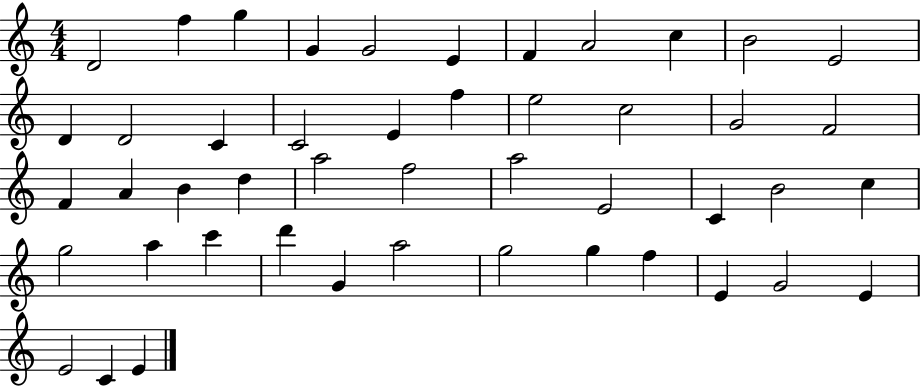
{
  \clef treble
  \numericTimeSignature
  \time 4/4
  \key c \major
  d'2 f''4 g''4 | g'4 g'2 e'4 | f'4 a'2 c''4 | b'2 e'2 | \break d'4 d'2 c'4 | c'2 e'4 f''4 | e''2 c''2 | g'2 f'2 | \break f'4 a'4 b'4 d''4 | a''2 f''2 | a''2 e'2 | c'4 b'2 c''4 | \break g''2 a''4 c'''4 | d'''4 g'4 a''2 | g''2 g''4 f''4 | e'4 g'2 e'4 | \break e'2 c'4 e'4 | \bar "|."
}